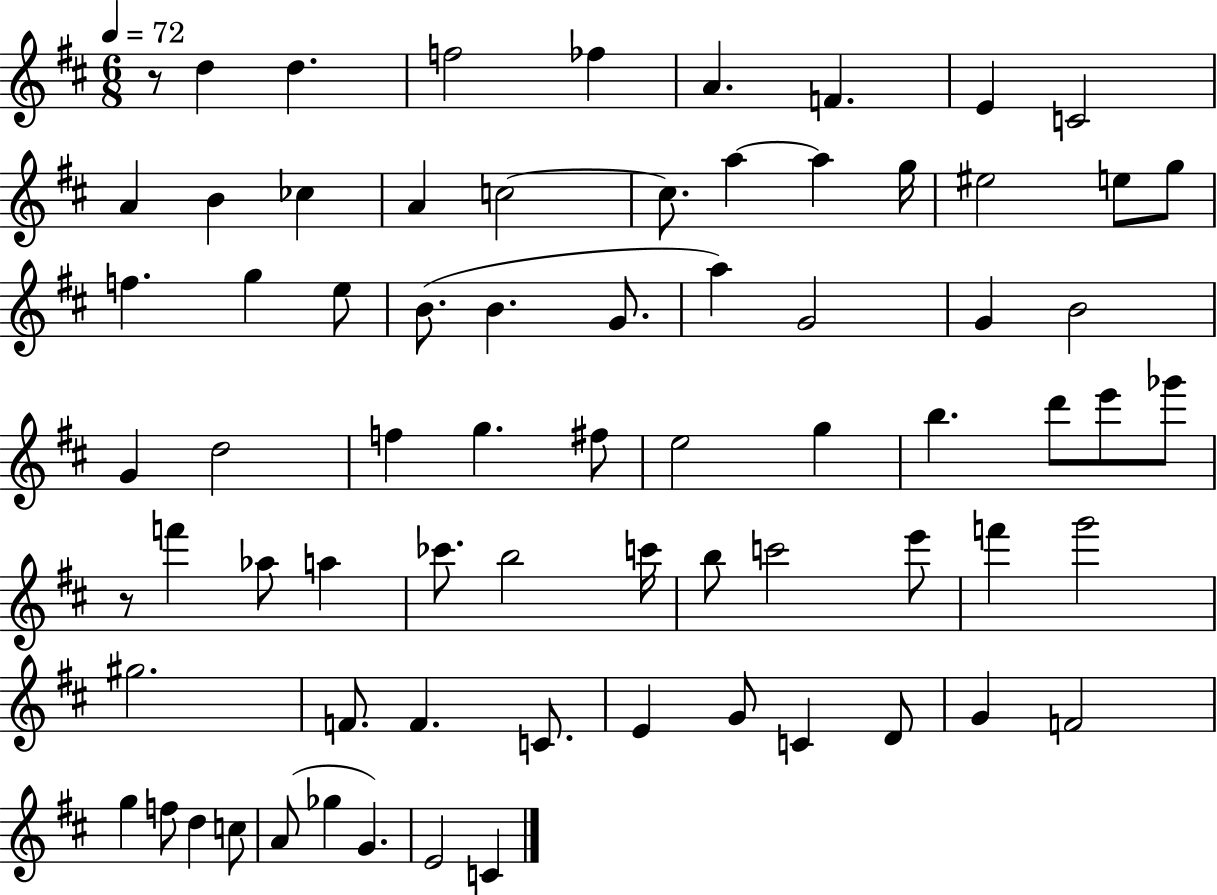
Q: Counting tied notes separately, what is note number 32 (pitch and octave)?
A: D5